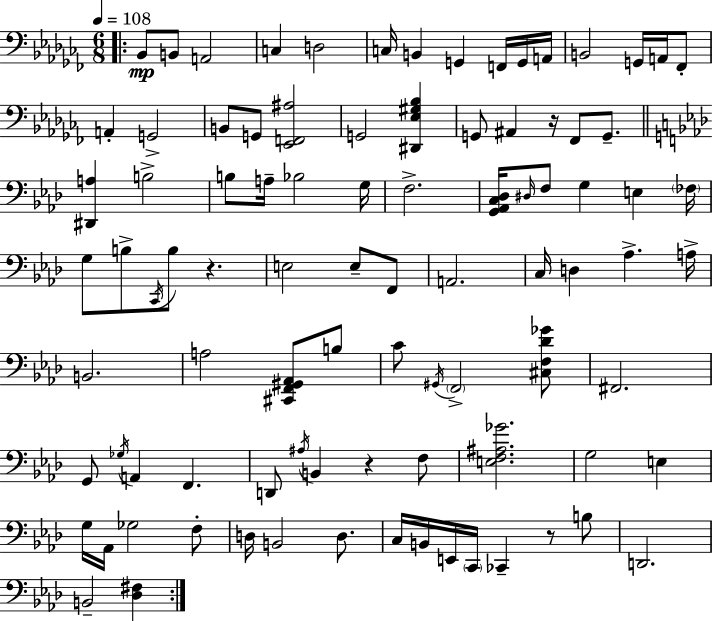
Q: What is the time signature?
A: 6/8